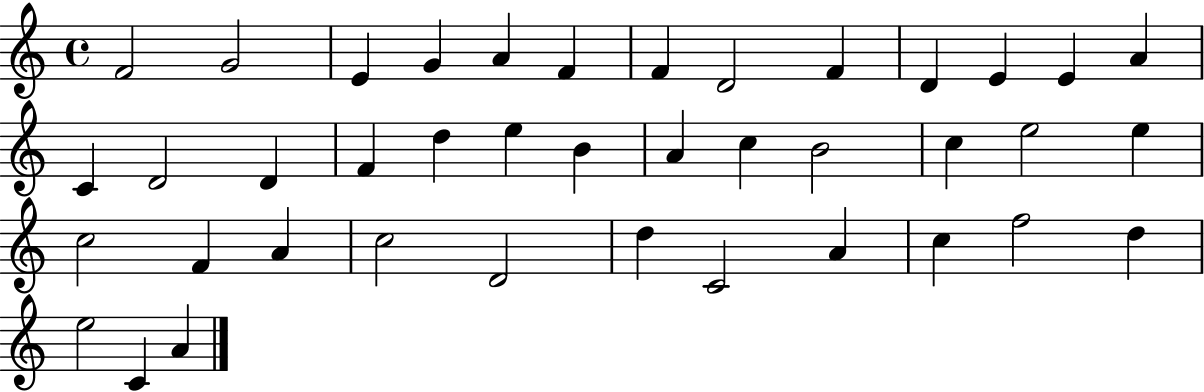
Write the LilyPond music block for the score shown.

{
  \clef treble
  \time 4/4
  \defaultTimeSignature
  \key c \major
  f'2 g'2 | e'4 g'4 a'4 f'4 | f'4 d'2 f'4 | d'4 e'4 e'4 a'4 | \break c'4 d'2 d'4 | f'4 d''4 e''4 b'4 | a'4 c''4 b'2 | c''4 e''2 e''4 | \break c''2 f'4 a'4 | c''2 d'2 | d''4 c'2 a'4 | c''4 f''2 d''4 | \break e''2 c'4 a'4 | \bar "|."
}